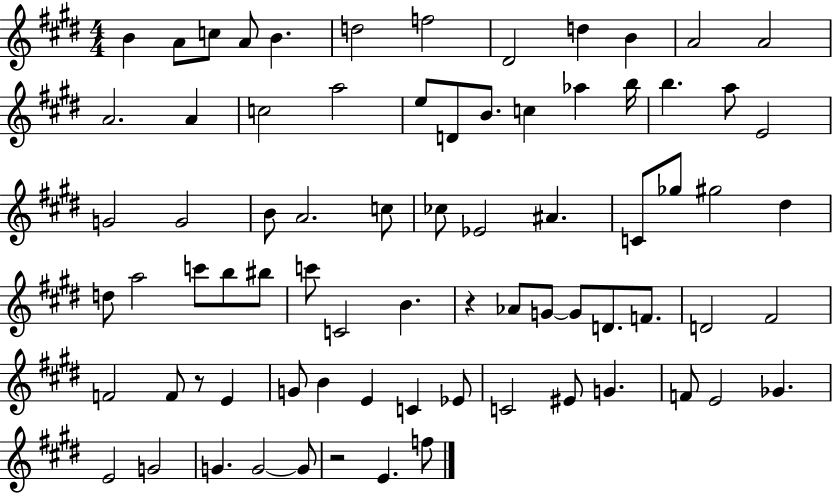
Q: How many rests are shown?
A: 3